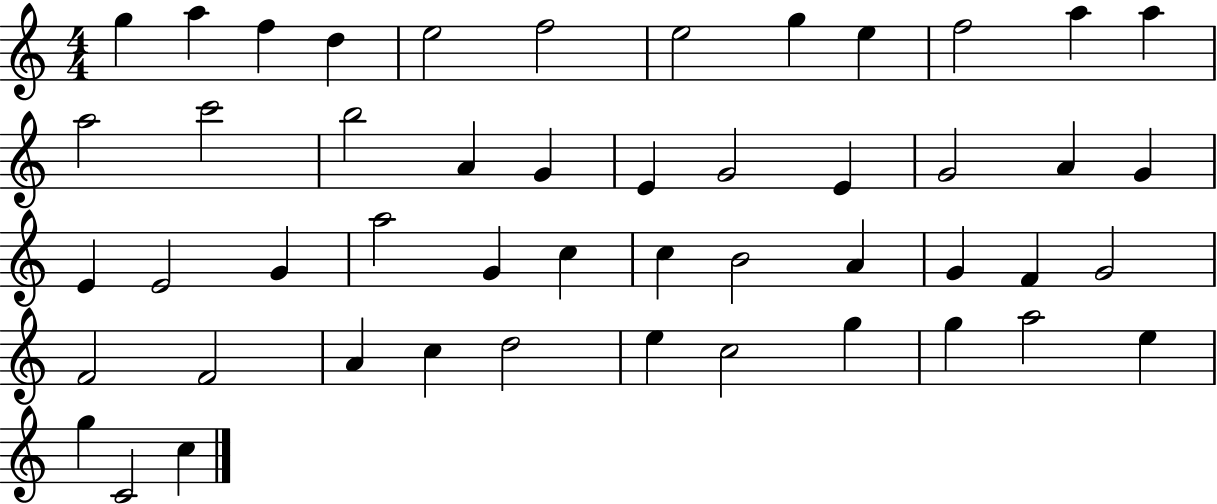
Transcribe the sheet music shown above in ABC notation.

X:1
T:
M:4/4
L:1/8
K:C
g2 a2 f2 d2 | e4 f4 | e4 g2 e2 | f4 a2 a2 |
a4 c'4 | b4 A2 G2 | E2 G4 E2 | G4 A2 G2 |
E2 E4 G2 | a4 G2 c2 | c2 B4 A2 | G2 F2 G4 |
F4 F4 | A2 c2 d4 | e2 c4 g2 | g2 a4 e2 |
g2 C4 c2 |]